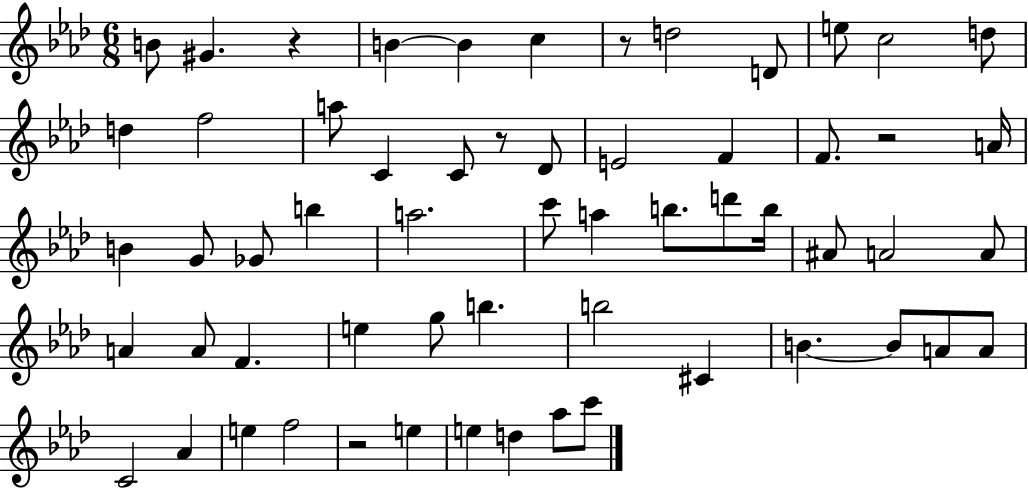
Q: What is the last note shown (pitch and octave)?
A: C6